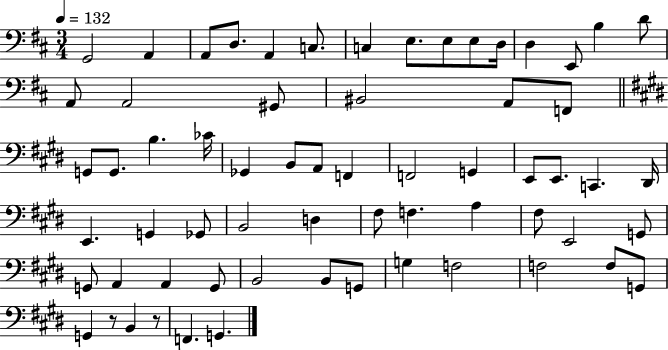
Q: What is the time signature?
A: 3/4